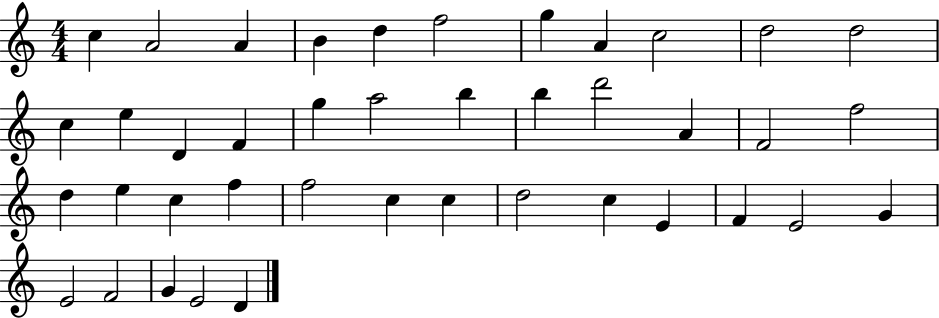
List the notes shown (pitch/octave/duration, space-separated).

C5/q A4/h A4/q B4/q D5/q F5/h G5/q A4/q C5/h D5/h D5/h C5/q E5/q D4/q F4/q G5/q A5/h B5/q B5/q D6/h A4/q F4/h F5/h D5/q E5/q C5/q F5/q F5/h C5/q C5/q D5/h C5/q E4/q F4/q E4/h G4/q E4/h F4/h G4/q E4/h D4/q